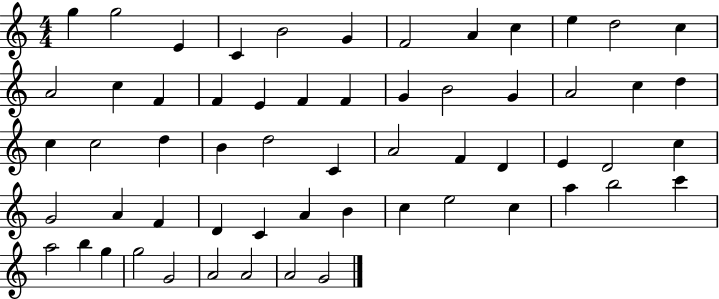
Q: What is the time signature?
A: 4/4